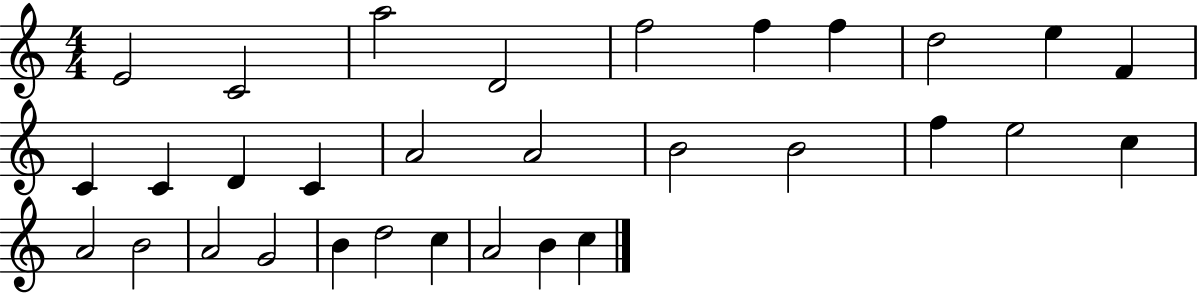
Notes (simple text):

E4/h C4/h A5/h D4/h F5/h F5/q F5/q D5/h E5/q F4/q C4/q C4/q D4/q C4/q A4/h A4/h B4/h B4/h F5/q E5/h C5/q A4/h B4/h A4/h G4/h B4/q D5/h C5/q A4/h B4/q C5/q